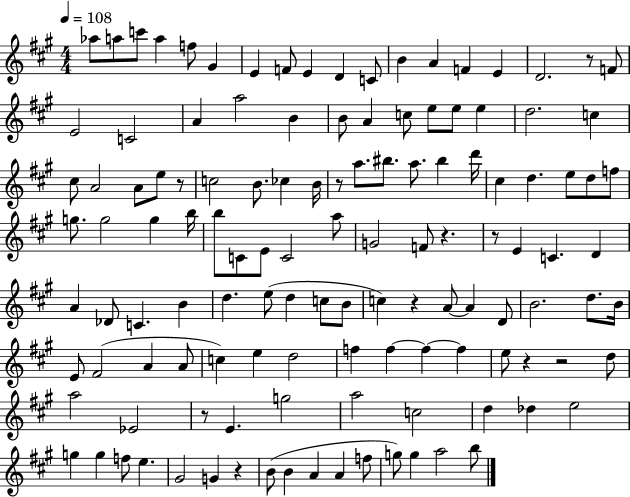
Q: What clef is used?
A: treble